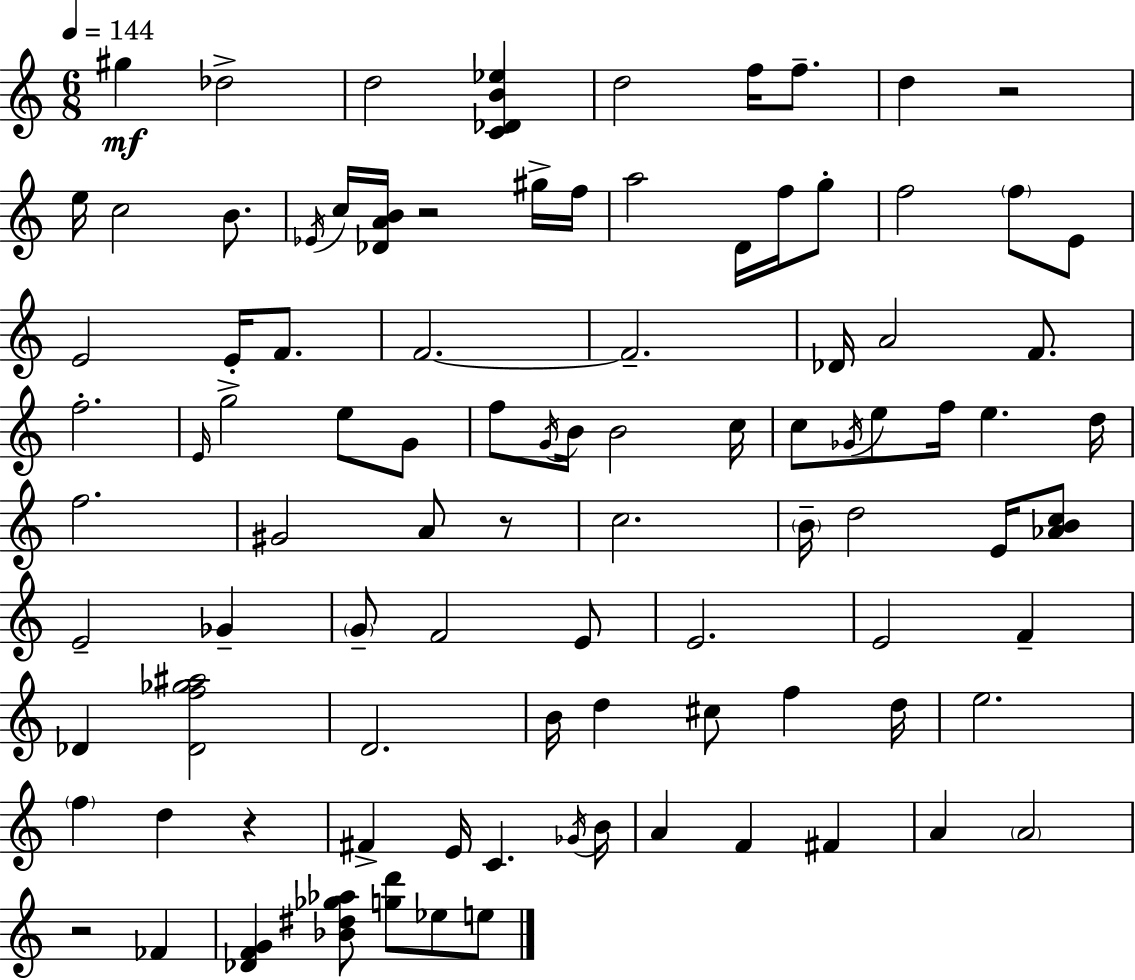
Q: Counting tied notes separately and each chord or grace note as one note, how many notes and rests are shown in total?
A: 95